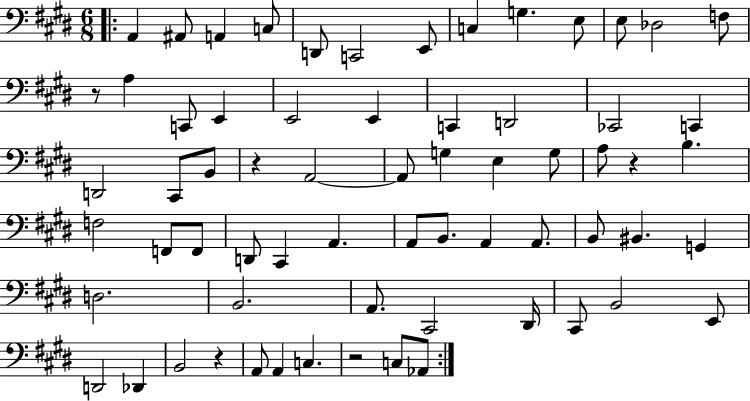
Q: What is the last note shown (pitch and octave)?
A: Ab2